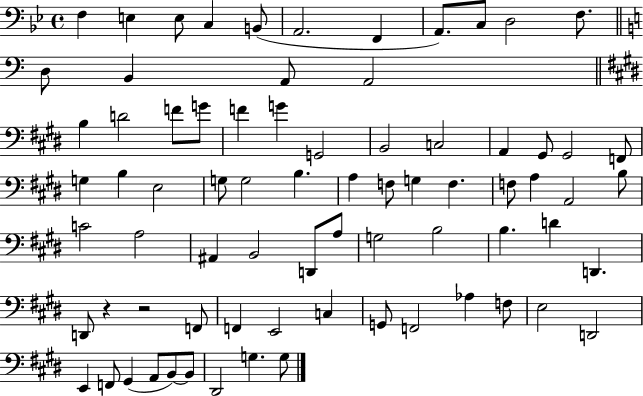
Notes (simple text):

F3/q E3/q E3/e C3/q B2/e A2/h. F2/q A2/e. C3/e D3/h F3/e. D3/e B2/q A2/e A2/h B3/q D4/h F4/e G4/e F4/q G4/q G2/h B2/h C3/h A2/q G#2/e G#2/h F2/e G3/q B3/q E3/h G3/e G3/h B3/q. A3/q F3/e G3/q F3/q. F3/e A3/q A2/h B3/e C4/h A3/h A#2/q B2/h D2/e A3/e G3/h B3/h B3/q. D4/q D2/q. D2/e R/q R/h F2/e F2/q E2/h C3/q G2/e F2/h Ab3/q F3/e E3/h D2/h E2/q F2/e G#2/q A2/e B2/e B2/e D#2/h G3/q. G3/e